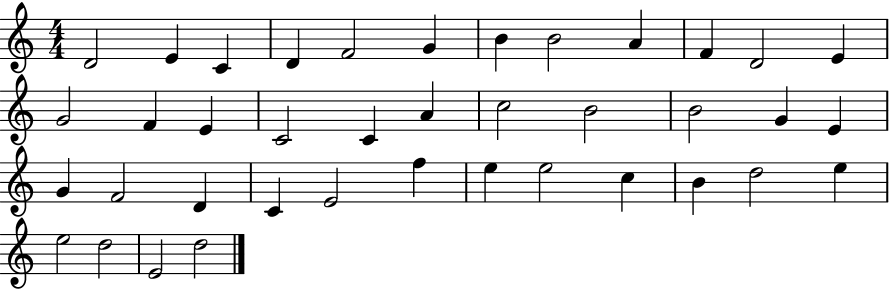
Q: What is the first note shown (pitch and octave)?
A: D4